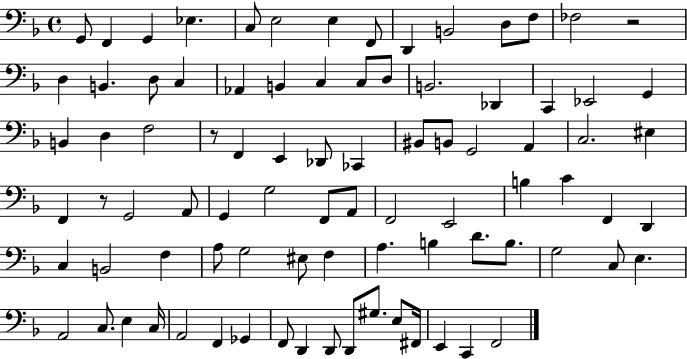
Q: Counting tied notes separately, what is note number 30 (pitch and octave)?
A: F3